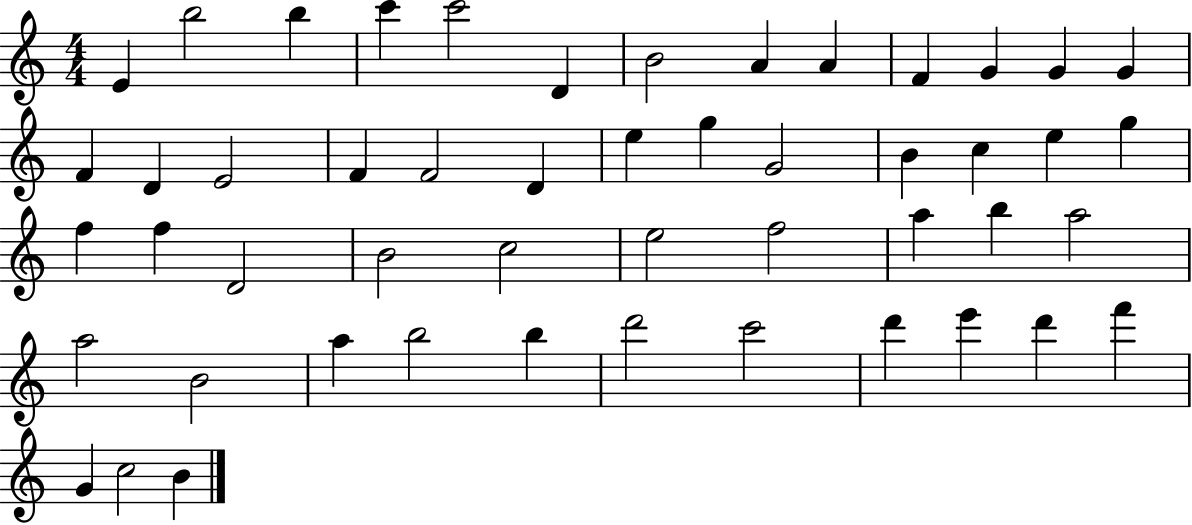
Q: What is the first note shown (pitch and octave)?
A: E4